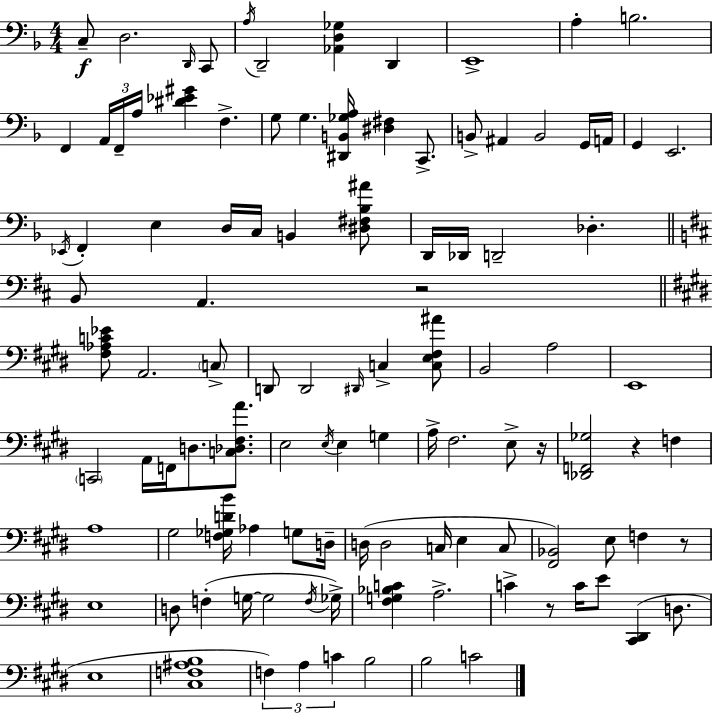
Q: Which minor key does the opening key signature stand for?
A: D minor